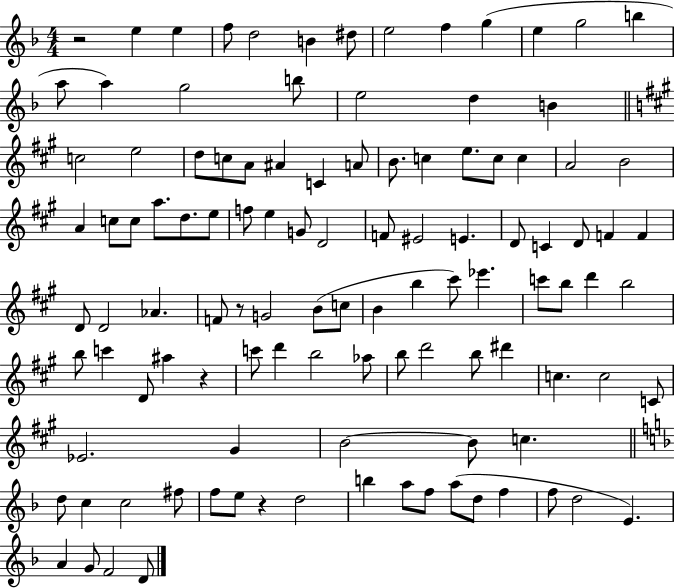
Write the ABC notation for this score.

X:1
T:
M:4/4
L:1/8
K:F
z4 e2 e2 | f d4 =B2 ^d | e4 f2 (g2 | e2 g4 =b2 |
a a2) g4 =b | e4 d2 =B2 ||
K:A
=c4 e4 | d =c A ^A2 =C2 =A | B3/2 =c2 e3/2 =c =c2 | A4 B4 |
A2 =c =c a3/2 d3/2 e | =f e2 =G D4 | =F ^E4 =E3 | D =C2 D =F2 =F2 |
D D4 _A3 | =F z =G4 (B =c | B2 b2 c') _e'3 | =c' b d'2 b4 |
b =c'2 D ^a2 z2 | =c' d'2 b4 _a | b d'4 b ^d'2 | =c3 =c4 =C |
_E6 G2 | B4- B =c3 ||
K:F
d c2 c4 ^f | f e z2 d4 | =b2 a f (a d f2 | f d4 E3) |
A2 G F4 D |]